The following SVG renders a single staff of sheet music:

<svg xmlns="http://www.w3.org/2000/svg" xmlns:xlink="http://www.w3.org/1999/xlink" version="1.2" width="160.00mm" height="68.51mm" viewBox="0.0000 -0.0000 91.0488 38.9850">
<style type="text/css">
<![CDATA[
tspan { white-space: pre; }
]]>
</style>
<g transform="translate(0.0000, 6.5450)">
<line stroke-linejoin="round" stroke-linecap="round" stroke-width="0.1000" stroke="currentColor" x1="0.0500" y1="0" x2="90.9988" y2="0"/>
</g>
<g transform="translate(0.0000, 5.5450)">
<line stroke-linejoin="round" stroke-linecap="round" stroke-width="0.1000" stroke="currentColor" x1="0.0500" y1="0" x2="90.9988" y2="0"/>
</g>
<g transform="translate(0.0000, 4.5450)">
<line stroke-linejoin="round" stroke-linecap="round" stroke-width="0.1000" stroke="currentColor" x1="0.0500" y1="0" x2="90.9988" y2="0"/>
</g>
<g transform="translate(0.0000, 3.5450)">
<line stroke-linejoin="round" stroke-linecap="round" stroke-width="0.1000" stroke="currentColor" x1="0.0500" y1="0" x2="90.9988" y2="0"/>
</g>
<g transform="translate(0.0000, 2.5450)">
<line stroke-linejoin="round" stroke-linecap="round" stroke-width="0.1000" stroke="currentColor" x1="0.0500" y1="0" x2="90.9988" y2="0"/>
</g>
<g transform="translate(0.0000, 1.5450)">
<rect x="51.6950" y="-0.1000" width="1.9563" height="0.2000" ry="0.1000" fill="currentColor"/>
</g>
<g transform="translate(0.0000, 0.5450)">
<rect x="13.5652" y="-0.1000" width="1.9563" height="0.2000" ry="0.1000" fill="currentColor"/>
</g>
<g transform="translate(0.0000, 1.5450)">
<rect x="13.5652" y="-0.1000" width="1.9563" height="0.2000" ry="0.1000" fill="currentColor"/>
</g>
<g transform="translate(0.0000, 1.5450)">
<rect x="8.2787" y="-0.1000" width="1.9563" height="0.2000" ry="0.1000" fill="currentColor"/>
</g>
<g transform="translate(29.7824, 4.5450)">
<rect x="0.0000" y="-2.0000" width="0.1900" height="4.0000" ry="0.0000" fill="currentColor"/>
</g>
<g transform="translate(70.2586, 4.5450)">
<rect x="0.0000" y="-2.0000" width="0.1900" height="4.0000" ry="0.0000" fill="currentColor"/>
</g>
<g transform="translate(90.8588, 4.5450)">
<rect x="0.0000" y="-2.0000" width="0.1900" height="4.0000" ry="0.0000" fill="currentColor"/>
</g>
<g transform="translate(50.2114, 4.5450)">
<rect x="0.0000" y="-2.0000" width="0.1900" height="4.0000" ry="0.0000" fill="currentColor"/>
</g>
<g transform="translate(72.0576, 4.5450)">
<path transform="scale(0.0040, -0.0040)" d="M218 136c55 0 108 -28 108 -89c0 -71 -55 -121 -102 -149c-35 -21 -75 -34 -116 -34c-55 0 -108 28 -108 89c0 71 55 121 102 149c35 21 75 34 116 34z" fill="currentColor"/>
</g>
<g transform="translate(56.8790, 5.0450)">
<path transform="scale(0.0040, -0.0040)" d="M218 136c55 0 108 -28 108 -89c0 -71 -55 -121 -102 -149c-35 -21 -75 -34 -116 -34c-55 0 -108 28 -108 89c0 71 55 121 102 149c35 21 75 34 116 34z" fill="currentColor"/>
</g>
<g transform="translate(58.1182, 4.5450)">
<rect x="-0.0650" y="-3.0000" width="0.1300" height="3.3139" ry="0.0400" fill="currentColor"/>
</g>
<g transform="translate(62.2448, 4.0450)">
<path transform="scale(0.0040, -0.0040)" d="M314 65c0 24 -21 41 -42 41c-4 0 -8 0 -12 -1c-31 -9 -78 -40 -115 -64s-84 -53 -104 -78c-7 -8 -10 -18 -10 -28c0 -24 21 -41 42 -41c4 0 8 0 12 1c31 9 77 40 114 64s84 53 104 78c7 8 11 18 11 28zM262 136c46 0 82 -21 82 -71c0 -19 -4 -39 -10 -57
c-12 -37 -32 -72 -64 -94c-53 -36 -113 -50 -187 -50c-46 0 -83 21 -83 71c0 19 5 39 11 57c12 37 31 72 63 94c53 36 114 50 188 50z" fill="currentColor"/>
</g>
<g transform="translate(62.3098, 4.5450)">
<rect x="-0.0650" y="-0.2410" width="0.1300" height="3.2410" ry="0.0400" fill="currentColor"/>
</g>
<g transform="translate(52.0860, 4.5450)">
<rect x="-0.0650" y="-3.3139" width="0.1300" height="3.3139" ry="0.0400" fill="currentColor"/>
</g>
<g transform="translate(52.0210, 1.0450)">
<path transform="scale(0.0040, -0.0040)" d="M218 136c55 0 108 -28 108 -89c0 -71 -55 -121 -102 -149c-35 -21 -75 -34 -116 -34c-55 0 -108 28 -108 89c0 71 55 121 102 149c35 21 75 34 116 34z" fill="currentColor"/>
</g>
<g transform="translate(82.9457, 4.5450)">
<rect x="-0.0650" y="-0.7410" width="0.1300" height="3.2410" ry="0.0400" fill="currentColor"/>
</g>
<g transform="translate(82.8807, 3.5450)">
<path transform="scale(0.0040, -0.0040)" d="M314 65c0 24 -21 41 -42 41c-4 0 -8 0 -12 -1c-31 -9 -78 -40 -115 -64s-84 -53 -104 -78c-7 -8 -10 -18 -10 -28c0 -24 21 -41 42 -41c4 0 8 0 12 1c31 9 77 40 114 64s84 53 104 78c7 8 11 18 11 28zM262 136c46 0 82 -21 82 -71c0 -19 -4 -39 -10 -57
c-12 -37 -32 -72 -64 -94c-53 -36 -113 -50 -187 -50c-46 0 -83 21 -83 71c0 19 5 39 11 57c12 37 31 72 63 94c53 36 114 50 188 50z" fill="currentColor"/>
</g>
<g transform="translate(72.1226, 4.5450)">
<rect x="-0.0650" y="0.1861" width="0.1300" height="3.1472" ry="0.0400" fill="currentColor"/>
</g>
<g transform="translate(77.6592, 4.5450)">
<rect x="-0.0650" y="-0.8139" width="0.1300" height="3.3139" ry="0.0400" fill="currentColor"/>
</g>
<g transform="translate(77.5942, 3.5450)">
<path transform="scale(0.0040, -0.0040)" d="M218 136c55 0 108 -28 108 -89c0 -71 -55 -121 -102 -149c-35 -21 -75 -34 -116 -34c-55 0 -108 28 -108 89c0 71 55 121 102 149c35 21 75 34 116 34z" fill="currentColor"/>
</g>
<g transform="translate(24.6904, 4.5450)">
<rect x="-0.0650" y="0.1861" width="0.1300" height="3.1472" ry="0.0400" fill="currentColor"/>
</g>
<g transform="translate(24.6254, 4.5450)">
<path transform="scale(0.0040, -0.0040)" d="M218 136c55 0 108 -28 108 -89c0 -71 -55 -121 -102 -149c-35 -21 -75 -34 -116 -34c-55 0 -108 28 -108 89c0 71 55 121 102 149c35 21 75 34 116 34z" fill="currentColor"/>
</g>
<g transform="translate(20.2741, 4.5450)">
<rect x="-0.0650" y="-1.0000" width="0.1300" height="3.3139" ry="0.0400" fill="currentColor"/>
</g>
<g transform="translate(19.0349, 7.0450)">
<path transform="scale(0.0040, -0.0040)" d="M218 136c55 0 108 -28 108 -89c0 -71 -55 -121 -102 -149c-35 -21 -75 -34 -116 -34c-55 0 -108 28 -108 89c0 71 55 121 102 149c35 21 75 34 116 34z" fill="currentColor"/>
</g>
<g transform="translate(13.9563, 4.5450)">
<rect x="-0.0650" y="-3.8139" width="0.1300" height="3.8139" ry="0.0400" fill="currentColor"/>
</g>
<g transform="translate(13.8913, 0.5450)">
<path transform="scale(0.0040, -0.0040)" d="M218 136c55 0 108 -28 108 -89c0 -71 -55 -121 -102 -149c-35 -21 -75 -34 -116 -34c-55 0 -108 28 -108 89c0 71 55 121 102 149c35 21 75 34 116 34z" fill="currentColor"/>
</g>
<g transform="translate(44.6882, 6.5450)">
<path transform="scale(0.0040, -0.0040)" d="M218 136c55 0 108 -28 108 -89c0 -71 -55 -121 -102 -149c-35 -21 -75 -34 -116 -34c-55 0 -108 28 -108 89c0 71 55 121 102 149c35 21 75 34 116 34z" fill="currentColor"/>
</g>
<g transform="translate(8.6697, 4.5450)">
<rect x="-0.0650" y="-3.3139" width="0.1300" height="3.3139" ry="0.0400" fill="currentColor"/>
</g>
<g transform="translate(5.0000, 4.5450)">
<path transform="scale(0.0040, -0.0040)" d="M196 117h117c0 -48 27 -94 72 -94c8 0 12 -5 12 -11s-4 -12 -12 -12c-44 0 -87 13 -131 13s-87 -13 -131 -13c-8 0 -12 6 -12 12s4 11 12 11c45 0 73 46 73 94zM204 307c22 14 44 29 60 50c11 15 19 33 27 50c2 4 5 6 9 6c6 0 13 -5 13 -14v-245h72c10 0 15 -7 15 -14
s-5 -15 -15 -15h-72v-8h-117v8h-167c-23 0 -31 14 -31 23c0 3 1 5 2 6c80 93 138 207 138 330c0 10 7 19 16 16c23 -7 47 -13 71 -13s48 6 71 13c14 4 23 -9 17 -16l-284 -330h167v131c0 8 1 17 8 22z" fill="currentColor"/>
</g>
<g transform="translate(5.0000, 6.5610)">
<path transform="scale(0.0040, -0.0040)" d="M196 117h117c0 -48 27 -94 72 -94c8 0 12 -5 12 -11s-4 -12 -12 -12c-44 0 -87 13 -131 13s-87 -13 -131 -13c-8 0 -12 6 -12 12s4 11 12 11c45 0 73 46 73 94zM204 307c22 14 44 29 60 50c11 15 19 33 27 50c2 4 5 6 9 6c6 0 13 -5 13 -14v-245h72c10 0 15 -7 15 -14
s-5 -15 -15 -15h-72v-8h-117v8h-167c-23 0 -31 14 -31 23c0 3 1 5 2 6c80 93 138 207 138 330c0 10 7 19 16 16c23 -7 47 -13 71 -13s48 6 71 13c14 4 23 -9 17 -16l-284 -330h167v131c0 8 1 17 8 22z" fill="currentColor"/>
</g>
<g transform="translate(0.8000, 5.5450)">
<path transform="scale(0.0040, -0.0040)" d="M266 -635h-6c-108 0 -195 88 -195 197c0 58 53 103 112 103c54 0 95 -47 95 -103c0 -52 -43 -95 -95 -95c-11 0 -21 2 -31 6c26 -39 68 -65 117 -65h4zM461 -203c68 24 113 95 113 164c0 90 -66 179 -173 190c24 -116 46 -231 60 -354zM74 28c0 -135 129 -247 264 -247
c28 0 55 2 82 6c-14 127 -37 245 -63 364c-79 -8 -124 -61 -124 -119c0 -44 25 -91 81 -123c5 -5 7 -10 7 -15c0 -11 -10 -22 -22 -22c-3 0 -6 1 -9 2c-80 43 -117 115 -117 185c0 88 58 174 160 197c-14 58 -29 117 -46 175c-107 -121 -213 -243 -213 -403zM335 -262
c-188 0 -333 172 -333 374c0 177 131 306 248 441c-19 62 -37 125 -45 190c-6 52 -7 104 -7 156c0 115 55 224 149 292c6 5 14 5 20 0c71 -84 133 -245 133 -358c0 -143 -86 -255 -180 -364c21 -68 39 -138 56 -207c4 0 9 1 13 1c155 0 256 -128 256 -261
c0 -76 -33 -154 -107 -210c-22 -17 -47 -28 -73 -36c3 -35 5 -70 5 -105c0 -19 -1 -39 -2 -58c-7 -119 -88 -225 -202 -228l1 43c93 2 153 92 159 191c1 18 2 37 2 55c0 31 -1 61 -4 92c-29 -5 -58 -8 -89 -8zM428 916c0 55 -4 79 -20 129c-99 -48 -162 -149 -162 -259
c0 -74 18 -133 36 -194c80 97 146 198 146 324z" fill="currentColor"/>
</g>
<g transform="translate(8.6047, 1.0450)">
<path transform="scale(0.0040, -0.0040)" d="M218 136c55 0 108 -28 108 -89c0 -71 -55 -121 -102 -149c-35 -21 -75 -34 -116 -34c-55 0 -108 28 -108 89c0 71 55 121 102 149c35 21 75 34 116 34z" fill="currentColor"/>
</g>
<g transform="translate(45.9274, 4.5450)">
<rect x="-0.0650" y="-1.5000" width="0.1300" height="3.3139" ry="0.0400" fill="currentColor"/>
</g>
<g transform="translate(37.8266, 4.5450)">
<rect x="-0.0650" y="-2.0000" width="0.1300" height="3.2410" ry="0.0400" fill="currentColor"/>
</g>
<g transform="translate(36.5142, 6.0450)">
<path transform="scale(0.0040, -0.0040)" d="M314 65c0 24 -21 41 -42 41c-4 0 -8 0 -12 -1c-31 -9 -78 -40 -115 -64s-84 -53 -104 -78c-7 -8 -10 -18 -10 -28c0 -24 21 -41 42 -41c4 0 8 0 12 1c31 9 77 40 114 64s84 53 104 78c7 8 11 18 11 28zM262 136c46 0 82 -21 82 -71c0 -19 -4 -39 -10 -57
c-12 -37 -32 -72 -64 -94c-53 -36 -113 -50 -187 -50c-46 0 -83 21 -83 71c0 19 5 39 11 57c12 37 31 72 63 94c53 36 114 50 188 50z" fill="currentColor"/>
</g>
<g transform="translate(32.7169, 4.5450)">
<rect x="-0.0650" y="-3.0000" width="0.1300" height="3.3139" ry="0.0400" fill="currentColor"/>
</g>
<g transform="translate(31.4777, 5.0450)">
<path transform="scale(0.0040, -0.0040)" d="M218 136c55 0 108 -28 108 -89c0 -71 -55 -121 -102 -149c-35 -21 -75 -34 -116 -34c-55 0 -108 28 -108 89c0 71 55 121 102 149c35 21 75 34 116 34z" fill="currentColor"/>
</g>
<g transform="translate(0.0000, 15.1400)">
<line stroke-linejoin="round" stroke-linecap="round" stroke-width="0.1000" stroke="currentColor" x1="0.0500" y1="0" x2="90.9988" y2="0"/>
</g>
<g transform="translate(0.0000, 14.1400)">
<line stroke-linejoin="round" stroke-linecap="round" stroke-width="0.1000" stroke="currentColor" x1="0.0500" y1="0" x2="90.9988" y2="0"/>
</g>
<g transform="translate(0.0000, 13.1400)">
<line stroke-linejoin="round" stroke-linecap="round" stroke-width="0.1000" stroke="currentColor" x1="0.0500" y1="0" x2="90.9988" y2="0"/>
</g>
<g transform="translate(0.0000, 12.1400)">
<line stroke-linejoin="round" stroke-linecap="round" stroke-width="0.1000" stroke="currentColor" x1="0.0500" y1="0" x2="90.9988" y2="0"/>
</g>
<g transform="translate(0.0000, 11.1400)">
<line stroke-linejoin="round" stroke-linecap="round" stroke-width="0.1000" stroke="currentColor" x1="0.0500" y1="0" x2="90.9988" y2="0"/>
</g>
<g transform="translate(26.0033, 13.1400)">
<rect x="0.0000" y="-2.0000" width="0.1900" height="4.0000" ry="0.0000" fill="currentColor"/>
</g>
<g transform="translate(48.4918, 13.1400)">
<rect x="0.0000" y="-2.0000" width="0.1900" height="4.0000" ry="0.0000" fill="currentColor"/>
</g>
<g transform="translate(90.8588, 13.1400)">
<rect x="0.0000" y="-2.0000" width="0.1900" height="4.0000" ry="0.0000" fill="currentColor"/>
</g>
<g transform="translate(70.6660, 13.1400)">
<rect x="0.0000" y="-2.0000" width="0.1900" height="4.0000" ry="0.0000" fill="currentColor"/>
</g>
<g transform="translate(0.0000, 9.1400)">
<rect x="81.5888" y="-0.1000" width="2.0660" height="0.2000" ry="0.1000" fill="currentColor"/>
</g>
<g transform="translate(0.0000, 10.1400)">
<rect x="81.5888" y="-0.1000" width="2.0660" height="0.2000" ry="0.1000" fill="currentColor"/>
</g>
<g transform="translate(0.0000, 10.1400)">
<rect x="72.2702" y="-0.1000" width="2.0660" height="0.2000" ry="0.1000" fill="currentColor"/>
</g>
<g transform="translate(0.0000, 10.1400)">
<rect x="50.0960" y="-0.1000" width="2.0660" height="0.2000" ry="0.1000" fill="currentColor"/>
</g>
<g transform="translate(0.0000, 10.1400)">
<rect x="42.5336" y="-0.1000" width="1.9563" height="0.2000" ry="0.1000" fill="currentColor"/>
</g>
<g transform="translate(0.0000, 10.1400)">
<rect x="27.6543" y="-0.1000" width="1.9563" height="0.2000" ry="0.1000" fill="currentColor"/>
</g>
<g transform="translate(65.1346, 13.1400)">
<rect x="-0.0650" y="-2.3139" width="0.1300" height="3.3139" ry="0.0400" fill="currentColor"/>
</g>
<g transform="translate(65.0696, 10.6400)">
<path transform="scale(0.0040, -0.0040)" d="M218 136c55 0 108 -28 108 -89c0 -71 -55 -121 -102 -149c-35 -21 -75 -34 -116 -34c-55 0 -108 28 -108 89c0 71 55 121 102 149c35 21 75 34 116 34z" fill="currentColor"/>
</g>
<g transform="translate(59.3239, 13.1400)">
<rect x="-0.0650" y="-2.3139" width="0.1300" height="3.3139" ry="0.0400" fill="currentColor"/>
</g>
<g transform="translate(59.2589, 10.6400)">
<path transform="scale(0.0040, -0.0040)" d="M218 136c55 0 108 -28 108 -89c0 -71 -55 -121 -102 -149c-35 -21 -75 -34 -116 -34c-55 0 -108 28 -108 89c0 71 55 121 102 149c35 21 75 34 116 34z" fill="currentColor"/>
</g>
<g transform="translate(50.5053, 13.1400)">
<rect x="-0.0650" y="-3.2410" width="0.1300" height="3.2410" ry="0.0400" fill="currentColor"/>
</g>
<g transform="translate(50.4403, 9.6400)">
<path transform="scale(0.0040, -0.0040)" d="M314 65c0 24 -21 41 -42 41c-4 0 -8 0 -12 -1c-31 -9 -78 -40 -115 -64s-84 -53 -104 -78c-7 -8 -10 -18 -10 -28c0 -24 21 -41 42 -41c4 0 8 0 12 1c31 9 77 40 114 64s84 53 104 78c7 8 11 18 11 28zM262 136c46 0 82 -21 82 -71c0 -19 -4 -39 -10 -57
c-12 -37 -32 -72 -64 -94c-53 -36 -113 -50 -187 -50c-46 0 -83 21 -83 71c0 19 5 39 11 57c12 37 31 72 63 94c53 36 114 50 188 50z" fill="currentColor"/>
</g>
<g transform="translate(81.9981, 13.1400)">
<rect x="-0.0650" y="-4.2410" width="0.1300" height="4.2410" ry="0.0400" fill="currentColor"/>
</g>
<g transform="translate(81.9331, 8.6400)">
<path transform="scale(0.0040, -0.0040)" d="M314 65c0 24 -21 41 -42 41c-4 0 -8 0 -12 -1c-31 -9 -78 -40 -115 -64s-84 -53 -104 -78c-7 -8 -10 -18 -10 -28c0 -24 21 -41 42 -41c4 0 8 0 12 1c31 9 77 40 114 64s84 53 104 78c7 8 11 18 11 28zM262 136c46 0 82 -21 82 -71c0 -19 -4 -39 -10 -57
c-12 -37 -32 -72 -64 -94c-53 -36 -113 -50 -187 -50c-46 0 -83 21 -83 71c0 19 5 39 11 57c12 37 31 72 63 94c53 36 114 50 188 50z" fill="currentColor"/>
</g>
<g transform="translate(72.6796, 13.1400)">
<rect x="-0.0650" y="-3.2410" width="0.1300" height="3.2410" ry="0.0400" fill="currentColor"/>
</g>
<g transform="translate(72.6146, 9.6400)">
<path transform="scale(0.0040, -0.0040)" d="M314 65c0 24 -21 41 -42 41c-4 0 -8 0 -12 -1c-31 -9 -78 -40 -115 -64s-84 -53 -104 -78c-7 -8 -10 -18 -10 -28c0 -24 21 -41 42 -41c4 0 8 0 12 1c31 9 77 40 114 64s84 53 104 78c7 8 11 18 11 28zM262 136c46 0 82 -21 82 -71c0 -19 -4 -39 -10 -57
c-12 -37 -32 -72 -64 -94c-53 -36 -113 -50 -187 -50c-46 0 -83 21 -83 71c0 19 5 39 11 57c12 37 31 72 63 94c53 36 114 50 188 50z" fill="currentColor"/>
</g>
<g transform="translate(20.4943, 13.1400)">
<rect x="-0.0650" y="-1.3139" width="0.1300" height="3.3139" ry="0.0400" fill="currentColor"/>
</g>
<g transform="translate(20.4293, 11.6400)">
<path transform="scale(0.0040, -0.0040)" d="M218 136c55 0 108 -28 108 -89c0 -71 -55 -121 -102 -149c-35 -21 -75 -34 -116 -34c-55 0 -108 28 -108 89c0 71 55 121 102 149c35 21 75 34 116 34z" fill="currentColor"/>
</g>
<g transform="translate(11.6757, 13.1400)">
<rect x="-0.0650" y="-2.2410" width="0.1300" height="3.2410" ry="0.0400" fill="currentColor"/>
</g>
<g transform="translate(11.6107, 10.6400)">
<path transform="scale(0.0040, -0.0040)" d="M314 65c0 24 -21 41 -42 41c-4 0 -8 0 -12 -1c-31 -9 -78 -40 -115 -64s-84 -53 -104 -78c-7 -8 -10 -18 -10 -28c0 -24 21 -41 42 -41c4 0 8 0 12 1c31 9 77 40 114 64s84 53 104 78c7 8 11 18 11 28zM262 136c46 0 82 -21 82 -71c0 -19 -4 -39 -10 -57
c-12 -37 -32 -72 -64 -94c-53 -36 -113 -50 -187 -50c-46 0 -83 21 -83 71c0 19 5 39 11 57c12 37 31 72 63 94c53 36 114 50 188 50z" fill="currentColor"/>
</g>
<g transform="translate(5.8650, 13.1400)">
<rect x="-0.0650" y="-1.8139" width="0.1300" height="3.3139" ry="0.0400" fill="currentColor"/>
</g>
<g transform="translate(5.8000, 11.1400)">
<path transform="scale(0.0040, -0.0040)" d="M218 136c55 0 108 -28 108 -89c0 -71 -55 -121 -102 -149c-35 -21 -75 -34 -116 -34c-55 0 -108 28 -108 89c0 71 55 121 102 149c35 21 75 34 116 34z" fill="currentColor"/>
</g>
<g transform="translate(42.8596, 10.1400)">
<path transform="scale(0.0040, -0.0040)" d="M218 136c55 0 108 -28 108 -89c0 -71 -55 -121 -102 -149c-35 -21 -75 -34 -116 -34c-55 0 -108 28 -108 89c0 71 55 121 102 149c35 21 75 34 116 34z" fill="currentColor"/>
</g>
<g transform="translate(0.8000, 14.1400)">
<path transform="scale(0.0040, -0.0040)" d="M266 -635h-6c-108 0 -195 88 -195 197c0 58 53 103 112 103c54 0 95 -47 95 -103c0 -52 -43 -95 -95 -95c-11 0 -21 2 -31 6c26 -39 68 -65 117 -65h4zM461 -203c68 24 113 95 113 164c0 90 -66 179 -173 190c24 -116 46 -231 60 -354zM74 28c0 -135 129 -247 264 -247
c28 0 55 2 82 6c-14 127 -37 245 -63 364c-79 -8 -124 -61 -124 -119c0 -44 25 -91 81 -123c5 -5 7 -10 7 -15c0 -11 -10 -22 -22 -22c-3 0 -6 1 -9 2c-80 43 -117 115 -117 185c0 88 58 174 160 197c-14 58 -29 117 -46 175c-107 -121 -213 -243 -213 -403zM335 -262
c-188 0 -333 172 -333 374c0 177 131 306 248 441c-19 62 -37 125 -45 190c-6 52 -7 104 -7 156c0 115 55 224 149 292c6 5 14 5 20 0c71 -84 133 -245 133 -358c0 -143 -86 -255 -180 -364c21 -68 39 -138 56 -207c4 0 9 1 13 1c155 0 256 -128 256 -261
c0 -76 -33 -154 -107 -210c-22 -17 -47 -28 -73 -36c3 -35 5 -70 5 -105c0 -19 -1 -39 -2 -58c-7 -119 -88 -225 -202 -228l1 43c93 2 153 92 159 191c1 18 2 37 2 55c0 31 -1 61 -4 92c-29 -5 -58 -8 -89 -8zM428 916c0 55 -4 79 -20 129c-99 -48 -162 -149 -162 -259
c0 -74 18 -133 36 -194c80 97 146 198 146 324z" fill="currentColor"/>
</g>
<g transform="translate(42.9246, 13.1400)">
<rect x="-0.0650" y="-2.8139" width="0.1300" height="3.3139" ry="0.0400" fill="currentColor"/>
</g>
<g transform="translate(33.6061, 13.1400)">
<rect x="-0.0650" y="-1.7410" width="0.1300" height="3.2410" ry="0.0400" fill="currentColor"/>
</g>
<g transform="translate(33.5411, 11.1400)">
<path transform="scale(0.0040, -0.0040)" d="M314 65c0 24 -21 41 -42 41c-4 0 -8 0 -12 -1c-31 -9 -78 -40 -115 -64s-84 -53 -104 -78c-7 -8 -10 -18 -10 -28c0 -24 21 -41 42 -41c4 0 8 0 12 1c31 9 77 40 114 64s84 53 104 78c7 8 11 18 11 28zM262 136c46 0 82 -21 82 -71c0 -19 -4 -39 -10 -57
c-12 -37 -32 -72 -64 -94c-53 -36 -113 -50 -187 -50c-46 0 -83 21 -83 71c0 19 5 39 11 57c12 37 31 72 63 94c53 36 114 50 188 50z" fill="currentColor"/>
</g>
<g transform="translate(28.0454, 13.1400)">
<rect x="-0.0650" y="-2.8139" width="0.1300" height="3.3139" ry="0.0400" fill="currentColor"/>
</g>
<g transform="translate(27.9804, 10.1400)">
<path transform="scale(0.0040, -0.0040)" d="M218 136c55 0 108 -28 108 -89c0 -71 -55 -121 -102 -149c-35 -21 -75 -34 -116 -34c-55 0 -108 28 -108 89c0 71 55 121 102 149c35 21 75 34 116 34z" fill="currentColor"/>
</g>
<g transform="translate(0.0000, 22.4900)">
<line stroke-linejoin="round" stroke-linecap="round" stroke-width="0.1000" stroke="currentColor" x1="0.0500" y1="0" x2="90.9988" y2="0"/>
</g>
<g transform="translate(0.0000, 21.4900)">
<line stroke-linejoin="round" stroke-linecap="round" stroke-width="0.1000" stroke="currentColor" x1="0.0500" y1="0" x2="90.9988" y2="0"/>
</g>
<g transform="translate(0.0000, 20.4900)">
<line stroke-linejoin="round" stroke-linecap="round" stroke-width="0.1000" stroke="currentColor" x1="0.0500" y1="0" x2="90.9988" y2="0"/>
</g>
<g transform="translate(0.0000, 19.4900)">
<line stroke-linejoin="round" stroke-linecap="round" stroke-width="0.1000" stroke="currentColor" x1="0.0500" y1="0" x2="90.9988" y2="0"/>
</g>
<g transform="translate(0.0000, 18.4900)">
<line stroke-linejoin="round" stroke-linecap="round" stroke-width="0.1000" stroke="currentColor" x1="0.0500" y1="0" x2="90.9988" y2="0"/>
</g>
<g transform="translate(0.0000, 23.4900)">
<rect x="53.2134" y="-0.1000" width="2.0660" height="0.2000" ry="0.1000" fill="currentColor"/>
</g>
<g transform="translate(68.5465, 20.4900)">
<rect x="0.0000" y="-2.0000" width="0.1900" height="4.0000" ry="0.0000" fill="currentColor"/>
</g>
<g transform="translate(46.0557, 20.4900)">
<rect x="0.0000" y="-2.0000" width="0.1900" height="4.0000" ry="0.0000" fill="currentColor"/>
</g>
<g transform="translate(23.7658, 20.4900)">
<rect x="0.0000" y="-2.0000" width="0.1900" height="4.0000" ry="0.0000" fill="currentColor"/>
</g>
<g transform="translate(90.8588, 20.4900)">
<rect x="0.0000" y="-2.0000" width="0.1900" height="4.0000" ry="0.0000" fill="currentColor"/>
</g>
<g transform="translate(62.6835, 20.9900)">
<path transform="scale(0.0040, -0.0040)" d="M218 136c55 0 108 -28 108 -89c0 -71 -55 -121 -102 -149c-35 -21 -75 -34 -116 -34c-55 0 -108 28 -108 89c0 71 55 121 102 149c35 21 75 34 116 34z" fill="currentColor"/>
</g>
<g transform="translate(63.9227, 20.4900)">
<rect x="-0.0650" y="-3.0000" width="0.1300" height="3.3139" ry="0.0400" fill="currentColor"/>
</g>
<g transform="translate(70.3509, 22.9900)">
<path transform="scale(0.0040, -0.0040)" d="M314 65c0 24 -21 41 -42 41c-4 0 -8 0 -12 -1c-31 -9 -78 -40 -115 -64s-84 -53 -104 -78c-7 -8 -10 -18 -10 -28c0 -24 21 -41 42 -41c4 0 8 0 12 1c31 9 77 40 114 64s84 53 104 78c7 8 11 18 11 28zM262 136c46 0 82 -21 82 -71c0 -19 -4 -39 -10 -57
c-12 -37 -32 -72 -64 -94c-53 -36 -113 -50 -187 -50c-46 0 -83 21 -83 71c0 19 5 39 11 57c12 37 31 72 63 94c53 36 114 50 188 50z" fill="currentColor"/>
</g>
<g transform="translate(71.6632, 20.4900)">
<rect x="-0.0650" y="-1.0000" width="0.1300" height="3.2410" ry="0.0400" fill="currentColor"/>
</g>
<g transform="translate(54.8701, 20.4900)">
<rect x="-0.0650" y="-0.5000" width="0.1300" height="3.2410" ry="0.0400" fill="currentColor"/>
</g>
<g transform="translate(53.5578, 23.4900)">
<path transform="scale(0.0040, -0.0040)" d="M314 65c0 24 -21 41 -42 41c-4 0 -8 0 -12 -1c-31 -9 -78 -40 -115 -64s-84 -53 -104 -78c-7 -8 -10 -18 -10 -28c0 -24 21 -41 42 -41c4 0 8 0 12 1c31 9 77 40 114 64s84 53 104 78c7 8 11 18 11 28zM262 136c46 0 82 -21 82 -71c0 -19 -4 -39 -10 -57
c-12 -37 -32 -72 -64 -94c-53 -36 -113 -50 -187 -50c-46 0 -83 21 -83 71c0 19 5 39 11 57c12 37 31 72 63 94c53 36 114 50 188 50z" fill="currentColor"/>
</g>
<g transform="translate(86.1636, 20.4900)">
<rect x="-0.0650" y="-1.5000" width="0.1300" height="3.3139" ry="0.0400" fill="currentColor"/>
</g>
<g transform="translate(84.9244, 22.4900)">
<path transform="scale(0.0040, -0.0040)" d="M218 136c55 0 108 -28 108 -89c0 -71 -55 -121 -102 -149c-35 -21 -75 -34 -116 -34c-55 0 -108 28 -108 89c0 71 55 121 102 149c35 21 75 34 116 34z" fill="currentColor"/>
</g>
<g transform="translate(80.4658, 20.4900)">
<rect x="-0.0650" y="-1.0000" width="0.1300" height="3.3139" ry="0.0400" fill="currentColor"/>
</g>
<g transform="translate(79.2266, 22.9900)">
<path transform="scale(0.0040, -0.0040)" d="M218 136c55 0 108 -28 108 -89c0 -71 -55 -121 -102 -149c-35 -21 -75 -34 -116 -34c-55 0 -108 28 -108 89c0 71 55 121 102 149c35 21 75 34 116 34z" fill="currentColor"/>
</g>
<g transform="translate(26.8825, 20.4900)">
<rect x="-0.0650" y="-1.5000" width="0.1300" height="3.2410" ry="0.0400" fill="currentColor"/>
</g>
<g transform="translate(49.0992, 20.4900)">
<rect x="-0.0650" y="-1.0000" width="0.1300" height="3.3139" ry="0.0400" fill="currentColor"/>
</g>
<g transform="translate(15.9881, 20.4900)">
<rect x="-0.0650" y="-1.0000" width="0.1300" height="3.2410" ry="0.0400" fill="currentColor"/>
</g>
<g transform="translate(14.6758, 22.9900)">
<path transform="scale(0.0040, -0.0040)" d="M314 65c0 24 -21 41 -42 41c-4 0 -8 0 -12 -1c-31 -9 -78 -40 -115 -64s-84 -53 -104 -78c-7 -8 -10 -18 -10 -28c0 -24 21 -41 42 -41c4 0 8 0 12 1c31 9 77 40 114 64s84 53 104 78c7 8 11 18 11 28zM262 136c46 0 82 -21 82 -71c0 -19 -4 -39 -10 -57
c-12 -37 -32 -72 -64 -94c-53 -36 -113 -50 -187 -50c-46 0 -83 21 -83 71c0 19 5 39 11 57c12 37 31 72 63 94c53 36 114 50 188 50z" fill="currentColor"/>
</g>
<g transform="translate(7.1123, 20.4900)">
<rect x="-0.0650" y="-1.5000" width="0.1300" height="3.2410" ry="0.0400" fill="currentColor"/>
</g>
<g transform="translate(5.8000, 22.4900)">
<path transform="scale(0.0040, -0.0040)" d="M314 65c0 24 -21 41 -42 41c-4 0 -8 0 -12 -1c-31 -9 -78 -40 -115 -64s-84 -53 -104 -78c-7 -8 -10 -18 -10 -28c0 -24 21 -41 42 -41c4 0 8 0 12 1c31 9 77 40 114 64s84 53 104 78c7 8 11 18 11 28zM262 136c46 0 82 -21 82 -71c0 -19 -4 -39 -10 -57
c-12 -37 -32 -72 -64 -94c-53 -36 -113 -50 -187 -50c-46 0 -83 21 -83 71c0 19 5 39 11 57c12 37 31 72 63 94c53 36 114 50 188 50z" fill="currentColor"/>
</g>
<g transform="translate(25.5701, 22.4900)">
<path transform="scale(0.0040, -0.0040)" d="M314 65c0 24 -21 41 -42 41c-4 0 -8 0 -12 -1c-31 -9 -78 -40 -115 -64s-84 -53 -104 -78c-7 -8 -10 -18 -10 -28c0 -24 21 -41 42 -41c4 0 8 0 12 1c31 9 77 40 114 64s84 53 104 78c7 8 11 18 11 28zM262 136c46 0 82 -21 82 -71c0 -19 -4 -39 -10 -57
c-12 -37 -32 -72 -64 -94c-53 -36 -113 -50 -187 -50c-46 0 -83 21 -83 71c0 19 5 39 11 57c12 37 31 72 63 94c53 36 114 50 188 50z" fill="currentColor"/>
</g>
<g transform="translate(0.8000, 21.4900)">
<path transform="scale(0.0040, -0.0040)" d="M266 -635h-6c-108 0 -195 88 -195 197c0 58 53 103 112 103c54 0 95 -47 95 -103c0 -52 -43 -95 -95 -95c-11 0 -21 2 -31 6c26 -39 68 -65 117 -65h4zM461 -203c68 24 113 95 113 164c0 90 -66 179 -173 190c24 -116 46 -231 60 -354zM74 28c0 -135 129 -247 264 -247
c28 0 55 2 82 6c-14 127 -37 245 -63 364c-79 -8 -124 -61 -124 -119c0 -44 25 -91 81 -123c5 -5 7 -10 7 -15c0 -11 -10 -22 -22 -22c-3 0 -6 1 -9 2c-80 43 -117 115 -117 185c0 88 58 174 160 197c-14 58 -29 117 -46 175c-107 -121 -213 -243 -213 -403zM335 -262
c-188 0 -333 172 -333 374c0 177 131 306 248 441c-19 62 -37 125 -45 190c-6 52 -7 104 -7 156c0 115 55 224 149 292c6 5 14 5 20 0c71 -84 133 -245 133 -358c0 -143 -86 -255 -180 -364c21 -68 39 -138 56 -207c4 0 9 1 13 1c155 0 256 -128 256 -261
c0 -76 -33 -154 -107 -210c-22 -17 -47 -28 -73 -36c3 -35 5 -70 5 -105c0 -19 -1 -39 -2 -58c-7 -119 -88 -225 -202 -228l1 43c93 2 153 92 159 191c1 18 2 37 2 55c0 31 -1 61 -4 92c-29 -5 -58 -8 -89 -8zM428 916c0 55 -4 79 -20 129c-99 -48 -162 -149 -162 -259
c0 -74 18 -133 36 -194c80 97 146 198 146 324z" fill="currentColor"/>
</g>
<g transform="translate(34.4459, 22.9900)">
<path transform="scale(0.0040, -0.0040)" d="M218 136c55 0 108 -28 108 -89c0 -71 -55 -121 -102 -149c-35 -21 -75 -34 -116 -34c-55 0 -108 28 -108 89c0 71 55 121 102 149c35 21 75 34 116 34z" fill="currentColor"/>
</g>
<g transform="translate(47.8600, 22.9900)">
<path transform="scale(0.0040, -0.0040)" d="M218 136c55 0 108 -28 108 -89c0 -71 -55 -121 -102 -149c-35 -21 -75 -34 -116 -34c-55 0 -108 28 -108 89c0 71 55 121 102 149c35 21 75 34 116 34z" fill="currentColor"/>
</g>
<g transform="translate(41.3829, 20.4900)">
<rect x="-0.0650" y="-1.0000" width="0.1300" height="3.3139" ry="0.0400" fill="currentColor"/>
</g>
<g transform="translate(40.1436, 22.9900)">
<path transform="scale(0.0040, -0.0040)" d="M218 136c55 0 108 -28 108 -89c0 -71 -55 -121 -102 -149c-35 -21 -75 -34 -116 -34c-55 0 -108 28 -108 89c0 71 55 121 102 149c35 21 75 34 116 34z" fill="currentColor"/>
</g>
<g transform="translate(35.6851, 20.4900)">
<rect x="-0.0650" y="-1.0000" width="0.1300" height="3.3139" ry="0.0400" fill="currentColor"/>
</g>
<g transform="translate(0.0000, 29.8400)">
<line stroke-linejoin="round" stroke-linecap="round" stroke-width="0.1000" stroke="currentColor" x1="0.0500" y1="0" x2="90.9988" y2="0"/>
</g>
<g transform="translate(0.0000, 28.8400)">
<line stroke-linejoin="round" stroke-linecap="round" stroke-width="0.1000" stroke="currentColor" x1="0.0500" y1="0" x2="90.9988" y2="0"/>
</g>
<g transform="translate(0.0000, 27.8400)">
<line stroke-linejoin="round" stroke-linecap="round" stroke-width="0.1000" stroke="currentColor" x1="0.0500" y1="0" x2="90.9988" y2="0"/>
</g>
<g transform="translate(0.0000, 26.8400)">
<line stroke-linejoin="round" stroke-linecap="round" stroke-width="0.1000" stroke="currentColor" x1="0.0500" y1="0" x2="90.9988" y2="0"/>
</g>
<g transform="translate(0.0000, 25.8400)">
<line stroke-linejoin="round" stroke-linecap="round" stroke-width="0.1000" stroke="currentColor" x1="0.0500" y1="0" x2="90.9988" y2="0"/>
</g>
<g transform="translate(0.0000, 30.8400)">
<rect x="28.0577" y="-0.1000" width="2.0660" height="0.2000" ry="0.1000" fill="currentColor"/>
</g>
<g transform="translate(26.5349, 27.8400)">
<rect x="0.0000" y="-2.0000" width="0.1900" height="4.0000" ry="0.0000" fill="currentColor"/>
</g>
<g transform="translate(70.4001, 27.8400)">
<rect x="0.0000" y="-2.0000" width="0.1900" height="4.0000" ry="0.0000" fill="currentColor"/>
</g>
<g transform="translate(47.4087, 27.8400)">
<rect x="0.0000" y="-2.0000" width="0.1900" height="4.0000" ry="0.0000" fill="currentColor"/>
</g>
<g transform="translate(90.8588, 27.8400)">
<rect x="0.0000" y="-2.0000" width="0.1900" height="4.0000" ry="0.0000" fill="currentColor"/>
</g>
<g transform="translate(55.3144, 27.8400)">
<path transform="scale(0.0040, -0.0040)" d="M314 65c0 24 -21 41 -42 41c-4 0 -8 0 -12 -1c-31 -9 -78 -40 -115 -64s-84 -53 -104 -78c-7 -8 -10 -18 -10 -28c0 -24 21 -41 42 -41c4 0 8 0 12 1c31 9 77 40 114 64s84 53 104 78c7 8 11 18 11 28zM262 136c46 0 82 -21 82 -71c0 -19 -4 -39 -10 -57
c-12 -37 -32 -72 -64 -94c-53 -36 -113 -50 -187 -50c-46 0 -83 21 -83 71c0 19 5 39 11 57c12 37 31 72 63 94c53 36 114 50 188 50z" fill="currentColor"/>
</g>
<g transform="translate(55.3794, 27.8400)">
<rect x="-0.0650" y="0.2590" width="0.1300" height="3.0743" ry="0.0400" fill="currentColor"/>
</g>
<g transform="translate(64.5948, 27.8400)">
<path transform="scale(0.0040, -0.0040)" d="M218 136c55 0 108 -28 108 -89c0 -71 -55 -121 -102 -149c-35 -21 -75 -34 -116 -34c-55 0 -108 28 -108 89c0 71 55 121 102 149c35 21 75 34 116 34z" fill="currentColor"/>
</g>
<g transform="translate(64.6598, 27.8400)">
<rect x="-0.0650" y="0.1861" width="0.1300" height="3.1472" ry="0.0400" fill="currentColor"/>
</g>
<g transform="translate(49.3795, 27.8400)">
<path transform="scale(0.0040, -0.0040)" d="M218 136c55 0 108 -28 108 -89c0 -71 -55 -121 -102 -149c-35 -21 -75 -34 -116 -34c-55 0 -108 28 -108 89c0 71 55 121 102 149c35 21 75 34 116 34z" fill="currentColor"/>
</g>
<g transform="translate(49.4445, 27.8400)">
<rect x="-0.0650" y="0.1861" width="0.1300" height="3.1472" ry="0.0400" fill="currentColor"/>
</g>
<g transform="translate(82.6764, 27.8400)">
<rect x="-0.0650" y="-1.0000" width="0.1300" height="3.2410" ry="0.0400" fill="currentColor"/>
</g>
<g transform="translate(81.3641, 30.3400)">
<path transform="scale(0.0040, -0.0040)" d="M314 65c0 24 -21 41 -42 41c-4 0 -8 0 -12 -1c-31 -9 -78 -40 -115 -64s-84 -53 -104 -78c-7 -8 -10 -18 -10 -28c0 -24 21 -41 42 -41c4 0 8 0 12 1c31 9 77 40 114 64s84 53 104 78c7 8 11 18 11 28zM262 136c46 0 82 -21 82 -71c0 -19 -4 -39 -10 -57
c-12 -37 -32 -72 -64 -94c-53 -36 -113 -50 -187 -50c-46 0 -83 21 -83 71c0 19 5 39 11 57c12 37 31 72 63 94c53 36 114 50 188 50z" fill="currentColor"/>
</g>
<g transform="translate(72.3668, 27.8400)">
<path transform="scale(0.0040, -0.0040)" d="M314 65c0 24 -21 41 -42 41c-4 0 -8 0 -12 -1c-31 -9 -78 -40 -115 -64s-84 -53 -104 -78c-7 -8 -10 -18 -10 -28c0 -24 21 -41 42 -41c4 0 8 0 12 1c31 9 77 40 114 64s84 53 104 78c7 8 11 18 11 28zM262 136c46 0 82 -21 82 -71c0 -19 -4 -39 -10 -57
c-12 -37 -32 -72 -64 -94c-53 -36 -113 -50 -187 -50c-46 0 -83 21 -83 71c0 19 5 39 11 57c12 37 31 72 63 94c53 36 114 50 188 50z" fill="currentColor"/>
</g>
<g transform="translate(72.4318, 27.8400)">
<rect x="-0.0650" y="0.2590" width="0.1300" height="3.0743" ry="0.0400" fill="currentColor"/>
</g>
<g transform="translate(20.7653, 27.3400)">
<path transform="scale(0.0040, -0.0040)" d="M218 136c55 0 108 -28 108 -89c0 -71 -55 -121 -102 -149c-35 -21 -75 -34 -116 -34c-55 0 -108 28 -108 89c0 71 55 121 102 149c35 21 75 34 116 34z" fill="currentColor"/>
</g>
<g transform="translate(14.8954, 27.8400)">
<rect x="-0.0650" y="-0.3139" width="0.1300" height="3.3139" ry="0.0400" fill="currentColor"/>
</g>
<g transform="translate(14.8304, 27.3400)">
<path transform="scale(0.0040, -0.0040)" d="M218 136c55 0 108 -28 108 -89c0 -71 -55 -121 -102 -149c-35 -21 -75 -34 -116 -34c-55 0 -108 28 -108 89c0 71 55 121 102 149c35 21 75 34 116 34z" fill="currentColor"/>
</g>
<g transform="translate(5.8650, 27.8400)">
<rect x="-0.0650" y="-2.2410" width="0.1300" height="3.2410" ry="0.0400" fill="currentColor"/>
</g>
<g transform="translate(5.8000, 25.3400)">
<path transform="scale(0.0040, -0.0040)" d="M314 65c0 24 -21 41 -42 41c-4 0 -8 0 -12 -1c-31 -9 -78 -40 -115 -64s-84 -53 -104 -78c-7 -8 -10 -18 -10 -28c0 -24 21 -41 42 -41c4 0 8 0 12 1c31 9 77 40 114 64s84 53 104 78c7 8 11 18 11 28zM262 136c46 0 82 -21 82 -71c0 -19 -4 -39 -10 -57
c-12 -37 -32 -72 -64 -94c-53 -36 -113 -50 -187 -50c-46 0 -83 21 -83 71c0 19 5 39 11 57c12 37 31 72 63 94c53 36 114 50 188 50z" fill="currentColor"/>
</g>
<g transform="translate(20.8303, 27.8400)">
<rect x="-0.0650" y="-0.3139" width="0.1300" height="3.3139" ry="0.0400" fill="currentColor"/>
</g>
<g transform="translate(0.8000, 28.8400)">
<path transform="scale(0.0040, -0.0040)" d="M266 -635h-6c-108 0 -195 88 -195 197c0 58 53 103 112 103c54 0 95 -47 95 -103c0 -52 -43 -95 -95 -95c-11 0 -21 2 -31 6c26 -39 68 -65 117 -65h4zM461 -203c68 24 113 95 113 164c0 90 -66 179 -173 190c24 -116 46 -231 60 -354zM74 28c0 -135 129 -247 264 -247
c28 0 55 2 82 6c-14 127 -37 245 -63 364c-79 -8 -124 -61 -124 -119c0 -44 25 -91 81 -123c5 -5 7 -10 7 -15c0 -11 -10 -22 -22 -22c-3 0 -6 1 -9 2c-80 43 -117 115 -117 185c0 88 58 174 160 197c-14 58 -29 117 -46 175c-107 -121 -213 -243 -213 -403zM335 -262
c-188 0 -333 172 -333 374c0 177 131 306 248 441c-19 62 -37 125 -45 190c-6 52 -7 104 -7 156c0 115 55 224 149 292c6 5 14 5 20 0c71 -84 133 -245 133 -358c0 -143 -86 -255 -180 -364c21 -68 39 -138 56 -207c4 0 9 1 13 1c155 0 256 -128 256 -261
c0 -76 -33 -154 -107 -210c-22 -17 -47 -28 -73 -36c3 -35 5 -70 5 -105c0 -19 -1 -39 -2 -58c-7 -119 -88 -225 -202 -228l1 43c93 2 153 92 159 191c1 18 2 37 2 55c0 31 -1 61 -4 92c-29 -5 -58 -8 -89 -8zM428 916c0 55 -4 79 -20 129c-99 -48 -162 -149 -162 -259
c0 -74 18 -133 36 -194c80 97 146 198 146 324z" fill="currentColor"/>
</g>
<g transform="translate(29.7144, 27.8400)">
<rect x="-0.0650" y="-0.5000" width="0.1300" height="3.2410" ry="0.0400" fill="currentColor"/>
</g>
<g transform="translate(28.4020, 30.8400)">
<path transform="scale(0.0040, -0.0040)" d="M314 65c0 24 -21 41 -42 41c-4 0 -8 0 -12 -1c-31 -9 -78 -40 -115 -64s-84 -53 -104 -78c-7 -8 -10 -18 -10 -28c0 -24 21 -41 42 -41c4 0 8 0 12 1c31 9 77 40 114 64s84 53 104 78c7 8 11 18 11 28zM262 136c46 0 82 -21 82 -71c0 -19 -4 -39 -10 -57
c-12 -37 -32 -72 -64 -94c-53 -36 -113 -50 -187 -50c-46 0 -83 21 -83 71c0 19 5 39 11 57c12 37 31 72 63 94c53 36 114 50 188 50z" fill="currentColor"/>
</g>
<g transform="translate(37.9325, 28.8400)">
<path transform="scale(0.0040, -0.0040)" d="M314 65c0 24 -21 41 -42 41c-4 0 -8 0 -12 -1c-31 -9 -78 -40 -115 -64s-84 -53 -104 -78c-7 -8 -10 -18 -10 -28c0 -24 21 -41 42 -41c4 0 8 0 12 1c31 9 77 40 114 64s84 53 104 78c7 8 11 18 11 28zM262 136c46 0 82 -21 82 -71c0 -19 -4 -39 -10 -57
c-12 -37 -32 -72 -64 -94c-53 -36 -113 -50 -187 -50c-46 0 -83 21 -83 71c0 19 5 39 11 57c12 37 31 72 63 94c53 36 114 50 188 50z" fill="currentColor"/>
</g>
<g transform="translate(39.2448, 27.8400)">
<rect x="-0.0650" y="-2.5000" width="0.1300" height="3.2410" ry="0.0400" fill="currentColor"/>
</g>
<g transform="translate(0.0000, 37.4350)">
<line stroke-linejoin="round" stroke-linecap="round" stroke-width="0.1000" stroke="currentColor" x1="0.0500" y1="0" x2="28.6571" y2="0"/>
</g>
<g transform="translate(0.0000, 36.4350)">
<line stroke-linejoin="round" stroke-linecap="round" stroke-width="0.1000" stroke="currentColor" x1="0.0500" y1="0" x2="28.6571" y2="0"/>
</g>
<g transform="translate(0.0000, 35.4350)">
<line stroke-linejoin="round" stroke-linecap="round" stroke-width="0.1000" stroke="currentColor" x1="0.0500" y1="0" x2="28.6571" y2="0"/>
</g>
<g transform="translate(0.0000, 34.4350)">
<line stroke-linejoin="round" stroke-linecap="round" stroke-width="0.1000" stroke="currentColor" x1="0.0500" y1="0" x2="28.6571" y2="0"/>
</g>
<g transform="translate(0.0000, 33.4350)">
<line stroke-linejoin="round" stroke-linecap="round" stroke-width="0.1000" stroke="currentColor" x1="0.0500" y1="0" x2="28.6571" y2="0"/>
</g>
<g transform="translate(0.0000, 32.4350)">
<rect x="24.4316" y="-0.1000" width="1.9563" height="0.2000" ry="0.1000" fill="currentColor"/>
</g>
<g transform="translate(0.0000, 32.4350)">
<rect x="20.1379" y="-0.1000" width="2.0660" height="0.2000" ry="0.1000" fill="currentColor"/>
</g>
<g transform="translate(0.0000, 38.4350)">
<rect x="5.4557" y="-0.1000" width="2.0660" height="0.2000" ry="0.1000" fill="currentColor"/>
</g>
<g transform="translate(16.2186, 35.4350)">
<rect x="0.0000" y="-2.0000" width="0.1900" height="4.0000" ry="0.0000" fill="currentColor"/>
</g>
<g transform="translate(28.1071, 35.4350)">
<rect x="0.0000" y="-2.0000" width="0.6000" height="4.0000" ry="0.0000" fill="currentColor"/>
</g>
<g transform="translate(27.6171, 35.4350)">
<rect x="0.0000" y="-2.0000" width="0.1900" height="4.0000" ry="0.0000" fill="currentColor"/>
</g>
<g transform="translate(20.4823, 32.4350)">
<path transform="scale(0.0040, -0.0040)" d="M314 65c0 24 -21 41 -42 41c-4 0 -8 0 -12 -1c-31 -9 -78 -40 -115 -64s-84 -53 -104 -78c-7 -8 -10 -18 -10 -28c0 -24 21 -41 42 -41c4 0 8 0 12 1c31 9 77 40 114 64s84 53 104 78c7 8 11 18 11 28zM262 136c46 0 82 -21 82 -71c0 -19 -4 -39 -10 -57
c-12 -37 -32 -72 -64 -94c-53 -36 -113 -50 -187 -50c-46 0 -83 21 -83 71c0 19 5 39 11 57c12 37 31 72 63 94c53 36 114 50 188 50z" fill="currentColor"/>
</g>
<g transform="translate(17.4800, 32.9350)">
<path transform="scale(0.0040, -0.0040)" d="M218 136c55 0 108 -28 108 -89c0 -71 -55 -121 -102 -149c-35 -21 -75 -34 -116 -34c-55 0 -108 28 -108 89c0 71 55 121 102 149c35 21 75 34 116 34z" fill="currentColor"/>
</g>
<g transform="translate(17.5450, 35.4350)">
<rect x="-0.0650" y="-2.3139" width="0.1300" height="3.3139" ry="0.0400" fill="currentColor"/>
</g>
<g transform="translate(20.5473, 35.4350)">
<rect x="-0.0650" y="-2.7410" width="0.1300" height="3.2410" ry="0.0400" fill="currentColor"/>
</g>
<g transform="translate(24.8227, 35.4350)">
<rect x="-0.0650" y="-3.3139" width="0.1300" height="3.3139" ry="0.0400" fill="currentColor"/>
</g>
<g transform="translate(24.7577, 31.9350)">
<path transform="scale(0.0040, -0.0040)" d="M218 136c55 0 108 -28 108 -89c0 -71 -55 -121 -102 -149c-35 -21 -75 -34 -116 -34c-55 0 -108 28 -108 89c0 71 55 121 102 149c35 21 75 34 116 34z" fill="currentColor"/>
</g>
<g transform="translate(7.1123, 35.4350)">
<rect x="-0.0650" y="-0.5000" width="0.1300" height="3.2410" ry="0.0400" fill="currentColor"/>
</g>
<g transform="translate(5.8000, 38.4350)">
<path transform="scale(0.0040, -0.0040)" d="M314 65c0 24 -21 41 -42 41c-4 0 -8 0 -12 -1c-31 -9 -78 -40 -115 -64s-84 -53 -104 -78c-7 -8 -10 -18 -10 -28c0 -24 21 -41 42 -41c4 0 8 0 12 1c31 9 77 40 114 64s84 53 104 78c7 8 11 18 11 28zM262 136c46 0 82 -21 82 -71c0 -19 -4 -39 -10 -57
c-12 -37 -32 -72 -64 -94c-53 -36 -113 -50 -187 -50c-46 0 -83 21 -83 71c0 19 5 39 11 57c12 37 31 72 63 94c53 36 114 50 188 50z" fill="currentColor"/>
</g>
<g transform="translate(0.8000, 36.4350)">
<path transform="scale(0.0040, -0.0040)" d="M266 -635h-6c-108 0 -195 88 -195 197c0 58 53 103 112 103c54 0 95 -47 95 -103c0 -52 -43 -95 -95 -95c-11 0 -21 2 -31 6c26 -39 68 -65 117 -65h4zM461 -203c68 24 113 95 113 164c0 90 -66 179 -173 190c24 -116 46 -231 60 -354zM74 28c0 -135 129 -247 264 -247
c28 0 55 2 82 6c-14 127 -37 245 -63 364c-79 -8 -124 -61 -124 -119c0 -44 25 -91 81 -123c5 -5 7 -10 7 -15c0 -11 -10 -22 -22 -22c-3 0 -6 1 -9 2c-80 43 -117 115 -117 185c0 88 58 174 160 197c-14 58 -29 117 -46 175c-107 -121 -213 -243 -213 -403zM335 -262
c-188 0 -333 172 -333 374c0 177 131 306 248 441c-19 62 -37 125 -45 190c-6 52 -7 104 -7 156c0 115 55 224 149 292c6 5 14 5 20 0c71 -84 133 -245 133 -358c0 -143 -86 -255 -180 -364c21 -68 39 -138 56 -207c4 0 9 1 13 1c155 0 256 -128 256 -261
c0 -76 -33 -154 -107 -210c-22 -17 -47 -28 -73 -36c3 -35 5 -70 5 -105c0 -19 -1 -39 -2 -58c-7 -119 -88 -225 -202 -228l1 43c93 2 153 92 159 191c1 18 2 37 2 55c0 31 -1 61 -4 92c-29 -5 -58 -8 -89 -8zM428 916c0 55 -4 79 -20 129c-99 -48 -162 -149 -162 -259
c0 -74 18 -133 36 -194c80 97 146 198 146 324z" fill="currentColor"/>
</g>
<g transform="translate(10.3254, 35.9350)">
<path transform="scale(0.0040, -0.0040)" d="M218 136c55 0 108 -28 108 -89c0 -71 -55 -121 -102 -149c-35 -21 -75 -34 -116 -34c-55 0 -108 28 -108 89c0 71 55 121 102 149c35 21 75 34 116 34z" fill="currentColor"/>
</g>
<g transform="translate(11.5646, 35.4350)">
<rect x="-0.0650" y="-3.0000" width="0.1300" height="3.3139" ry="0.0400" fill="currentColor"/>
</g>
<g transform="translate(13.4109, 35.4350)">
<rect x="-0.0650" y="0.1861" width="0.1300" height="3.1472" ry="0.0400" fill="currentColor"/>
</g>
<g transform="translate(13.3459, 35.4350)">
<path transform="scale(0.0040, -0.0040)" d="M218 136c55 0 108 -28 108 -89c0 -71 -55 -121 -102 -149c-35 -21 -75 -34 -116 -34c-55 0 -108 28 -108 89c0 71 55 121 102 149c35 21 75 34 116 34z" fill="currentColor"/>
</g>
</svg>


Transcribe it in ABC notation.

X:1
T:
M:4/4
L:1/8
K:C
b2 c'2 D2 B2 | A2 F4 E2 | b2 A2 c4 | B2 d2 d4 |
f2 g4 e2 | a2 f4 a2 | b4 g2 g2 | b4 d'4 |
E4 D4 | E4 D2 D2 | D2 C4 A2 | D4 D2 E2 |
g4 c2 c2 | C4 G4 | B2 B4 B2 | B4 D4 |
C4 A2 B2 | g2 a4 b2 |]